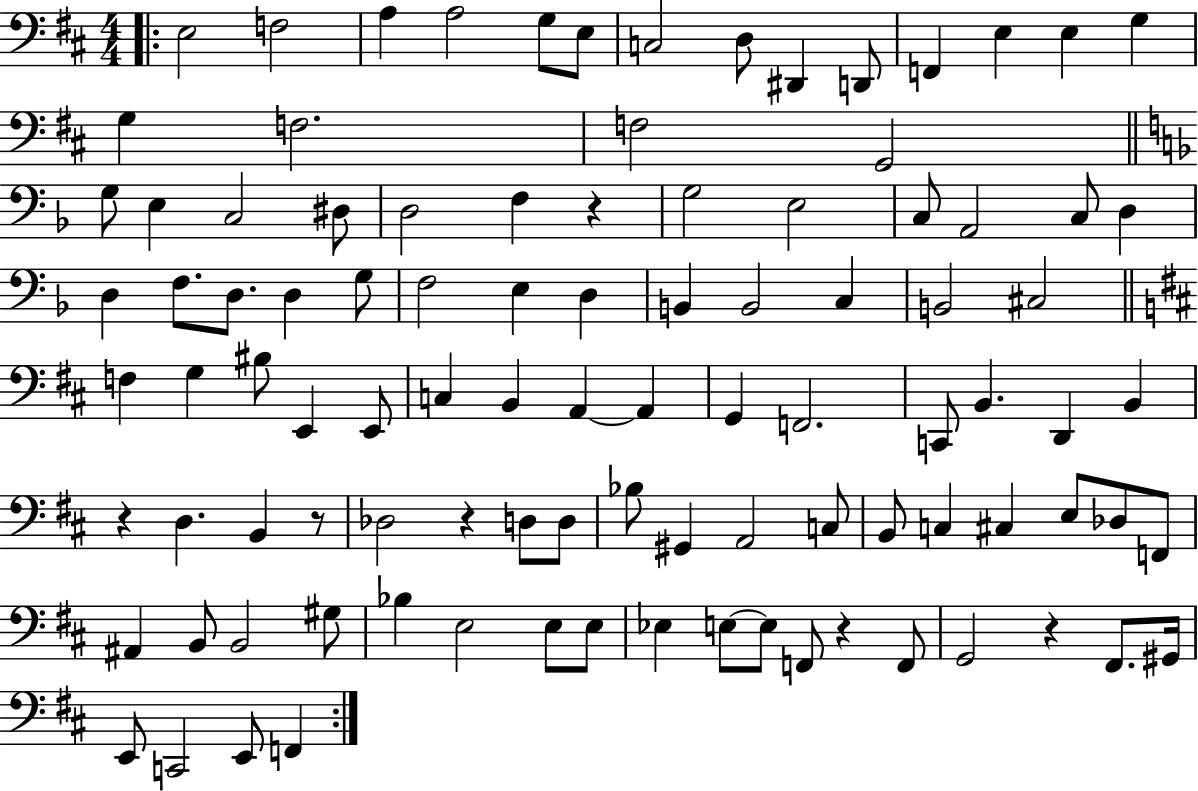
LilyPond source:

{
  \clef bass
  \numericTimeSignature
  \time 4/4
  \key d \major
  \repeat volta 2 { \bar ".|:" e2 f2 | a4 a2 g8 e8 | c2 d8 dis,4 d,8 | f,4 e4 e4 g4 | \break g4 f2. | f2 g,2 | \bar "||" \break \key d \minor g8 e4 c2 dis8 | d2 f4 r4 | g2 e2 | c8 a,2 c8 d4 | \break d4 f8. d8. d4 g8 | f2 e4 d4 | b,4 b,2 c4 | b,2 cis2 | \break \bar "||" \break \key d \major f4 g4 bis8 e,4 e,8 | c4 b,4 a,4~ a,4 | g,4 f,2. | c,8 b,4. d,4 b,4 | \break r4 d4. b,4 r8 | des2 r4 d8 d8 | bes8 gis,4 a,2 c8 | b,8 c4 cis4 e8 des8 f,8 | \break ais,4 b,8 b,2 gis8 | bes4 e2 e8 e8 | ees4 e8~ e8 f,8 r4 f,8 | g,2 r4 fis,8. gis,16 | \break e,8 c,2 e,8 f,4 | }
}